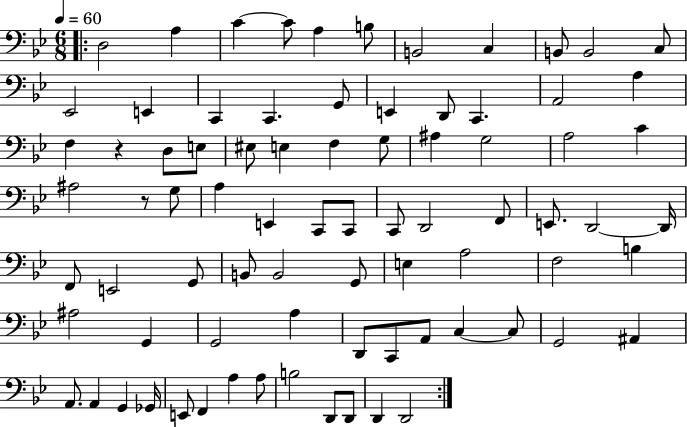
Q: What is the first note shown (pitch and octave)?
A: D3